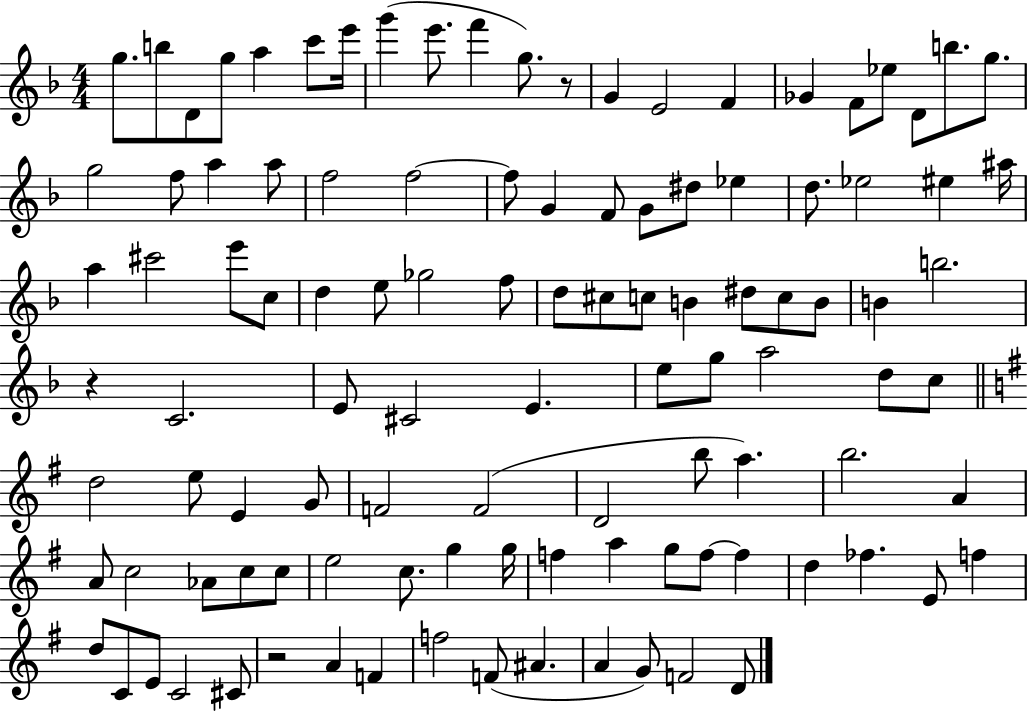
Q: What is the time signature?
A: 4/4